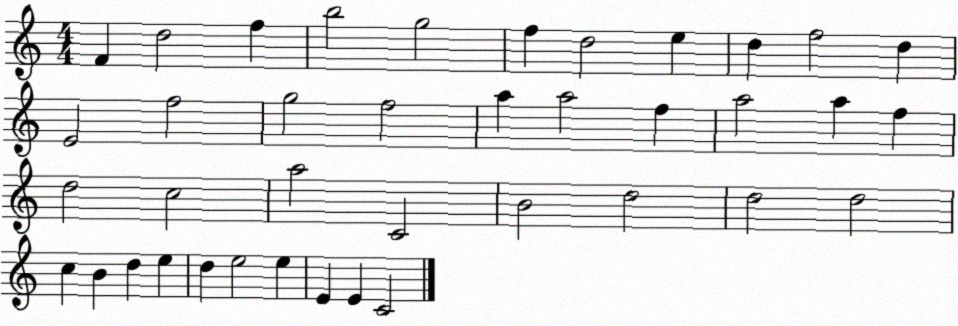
X:1
T:
M:4/4
L:1/8
K:C
F2 d4 f2 | b4 g4 | f2 d4 e2 | d2 f4 d2 |
E4 f4 | g4 f4 | a2 a4 f2 | a4 a2 f2 |
d4 c4 | a4 C4 | B4 d4 | d4 d4 |
c2 B2 d2 e2 | d2 e4 e2 | E2 E2 C4 |]